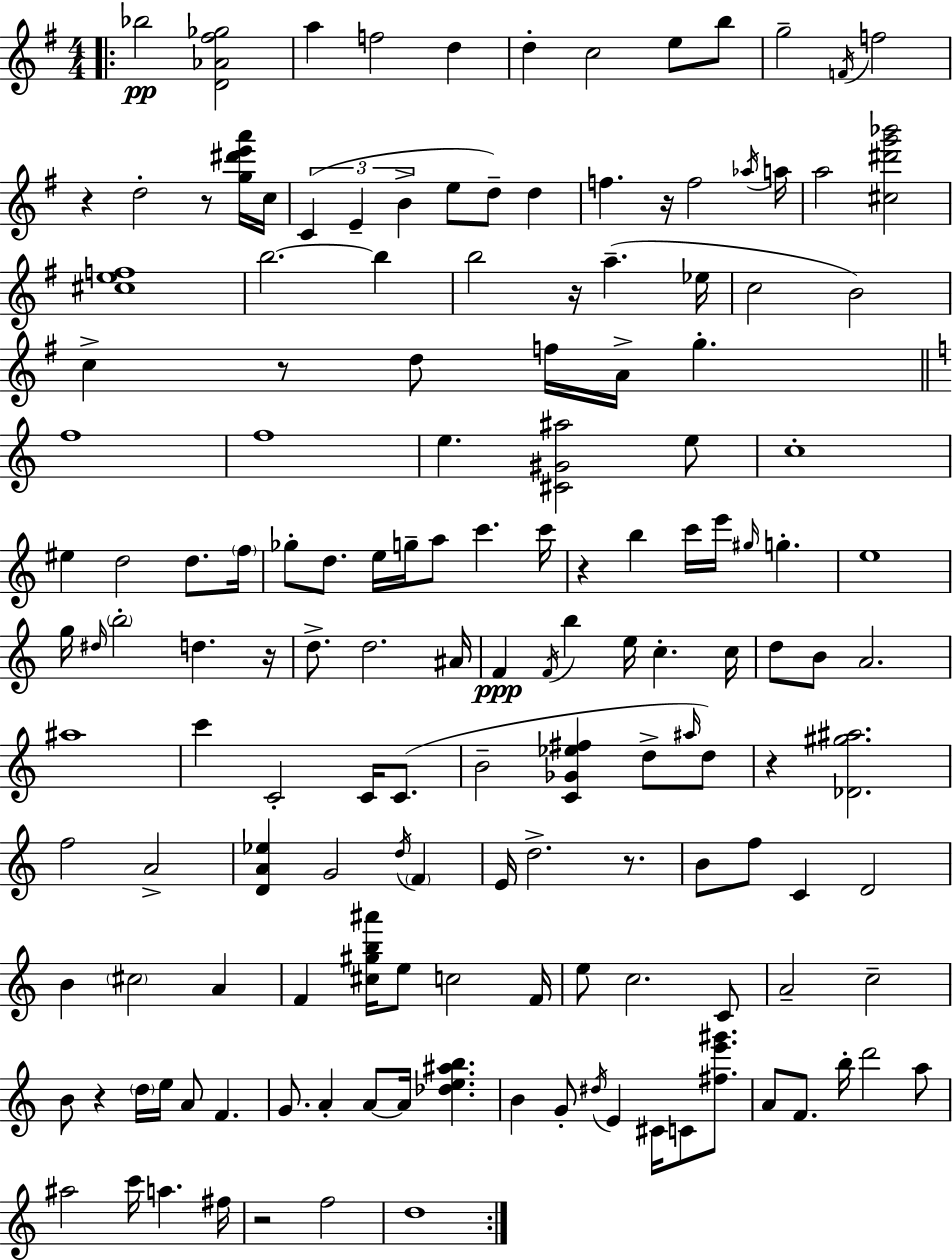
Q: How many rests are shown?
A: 11